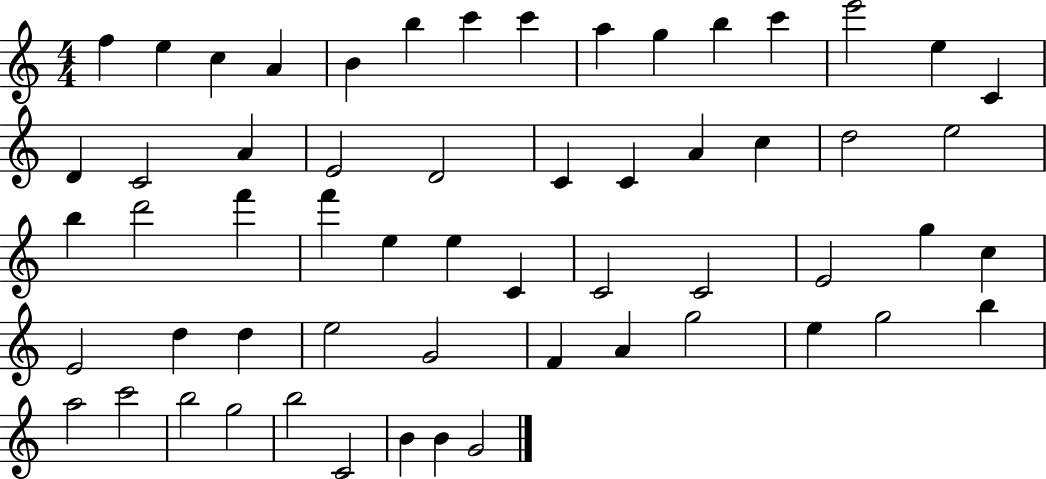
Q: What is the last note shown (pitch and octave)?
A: G4